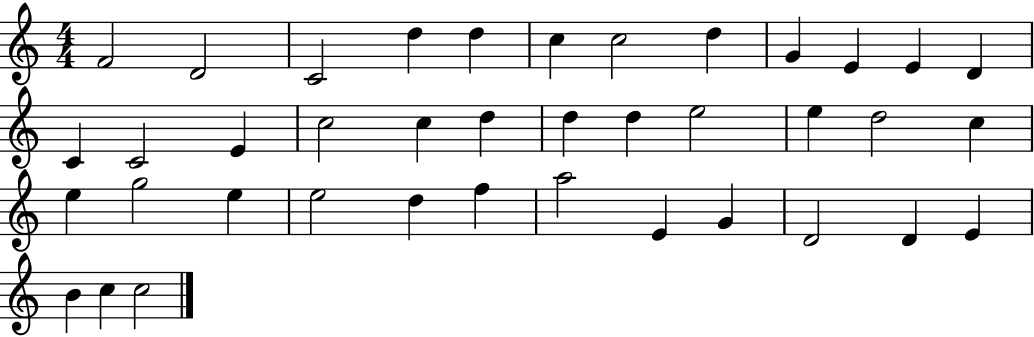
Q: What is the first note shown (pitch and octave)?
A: F4